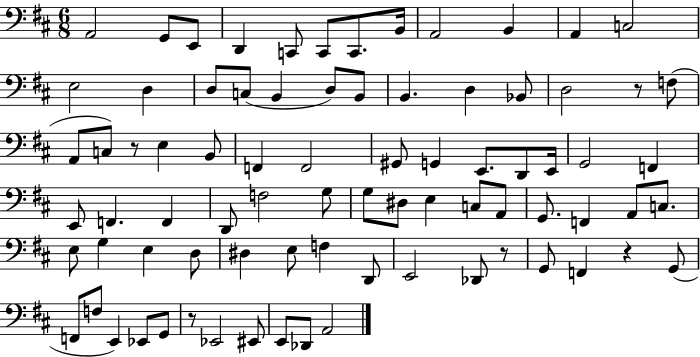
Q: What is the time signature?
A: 6/8